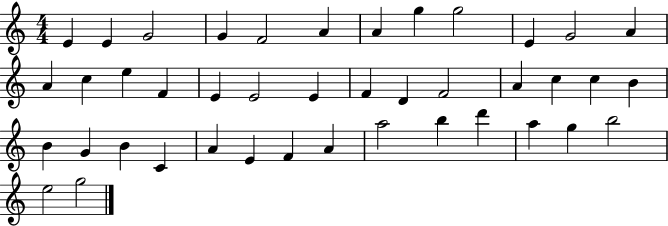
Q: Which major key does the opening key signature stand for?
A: C major